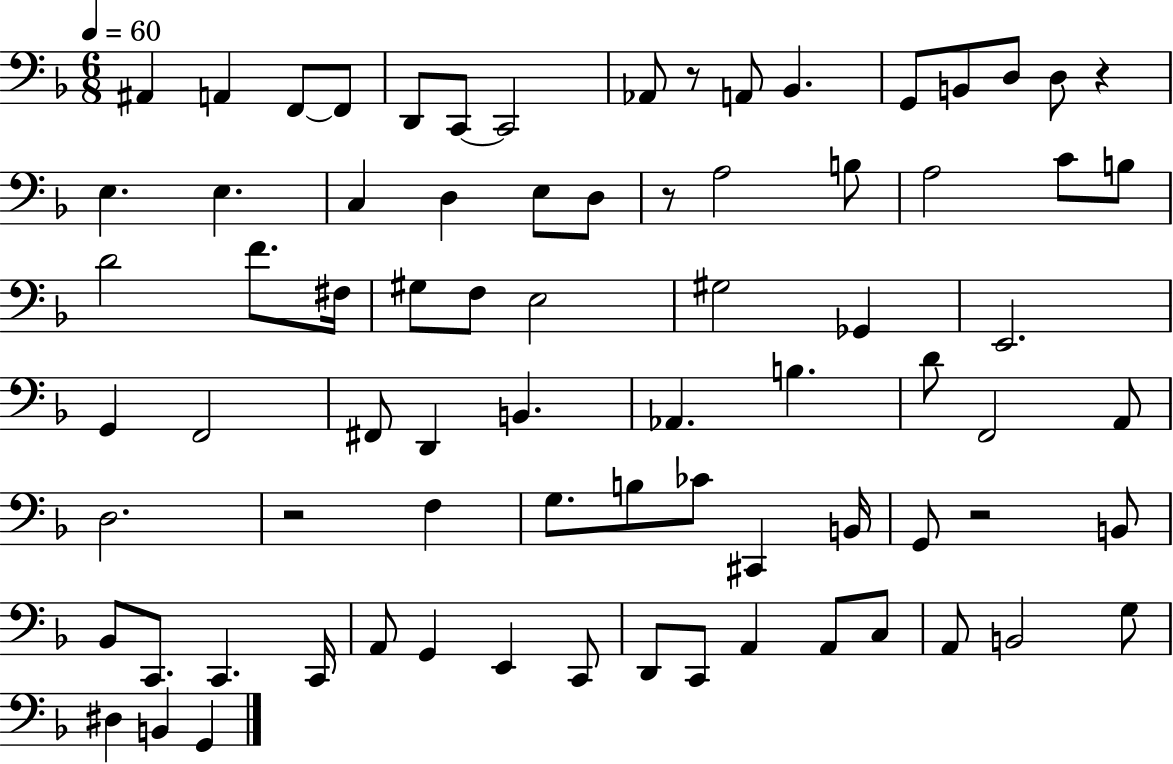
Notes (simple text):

A#2/q A2/q F2/e F2/e D2/e C2/e C2/h Ab2/e R/e A2/e Bb2/q. G2/e B2/e D3/e D3/e R/q E3/q. E3/q. C3/q D3/q E3/e D3/e R/e A3/h B3/e A3/h C4/e B3/e D4/h F4/e. F#3/s G#3/e F3/e E3/h G#3/h Gb2/q E2/h. G2/q F2/h F#2/e D2/q B2/q. Ab2/q. B3/q. D4/e F2/h A2/e D3/h. R/h F3/q G3/e. B3/e Cb4/e C#2/q B2/s G2/e R/h B2/e Bb2/e C2/e. C2/q. C2/s A2/e G2/q E2/q C2/e D2/e C2/e A2/q A2/e C3/e A2/e B2/h G3/e D#3/q B2/q G2/q